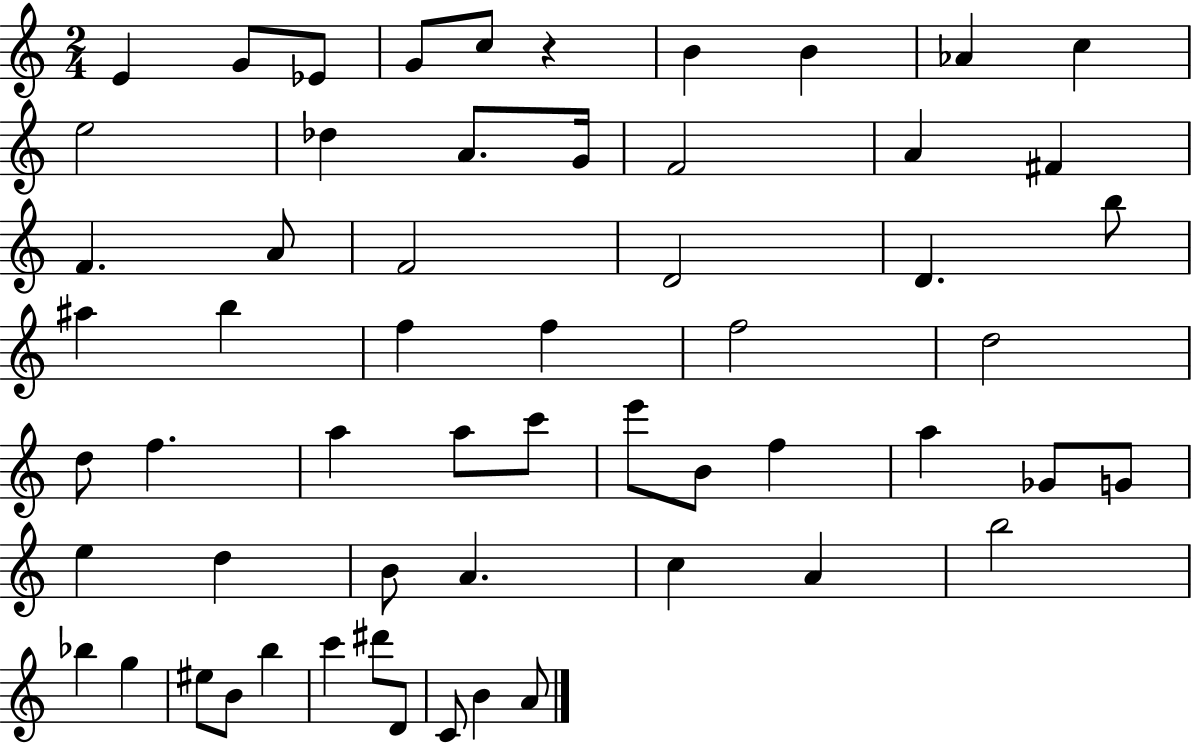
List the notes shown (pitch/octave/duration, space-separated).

E4/q G4/e Eb4/e G4/e C5/e R/q B4/q B4/q Ab4/q C5/q E5/h Db5/q A4/e. G4/s F4/h A4/q F#4/q F4/q. A4/e F4/h D4/h D4/q. B5/e A#5/q B5/q F5/q F5/q F5/h D5/h D5/e F5/q. A5/q A5/e C6/e E6/e B4/e F5/q A5/q Gb4/e G4/e E5/q D5/q B4/e A4/q. C5/q A4/q B5/h Bb5/q G5/q E#5/e B4/e B5/q C6/q D#6/e D4/e C4/e B4/q A4/e